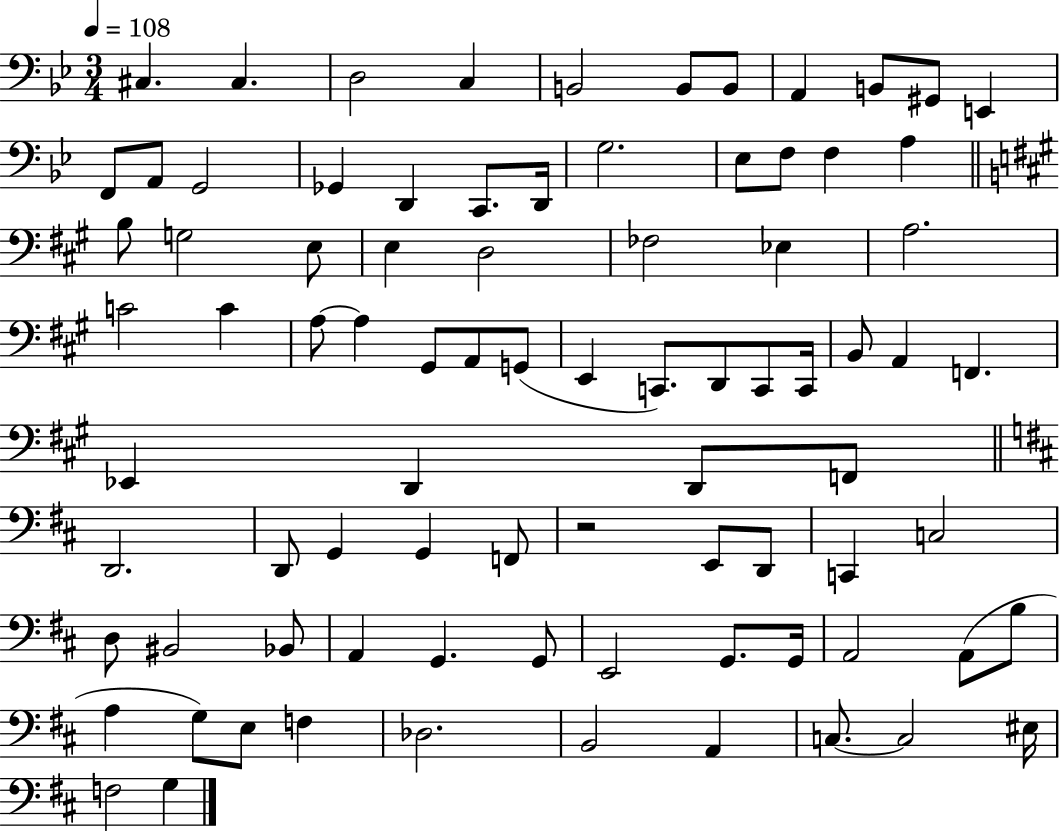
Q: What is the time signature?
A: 3/4